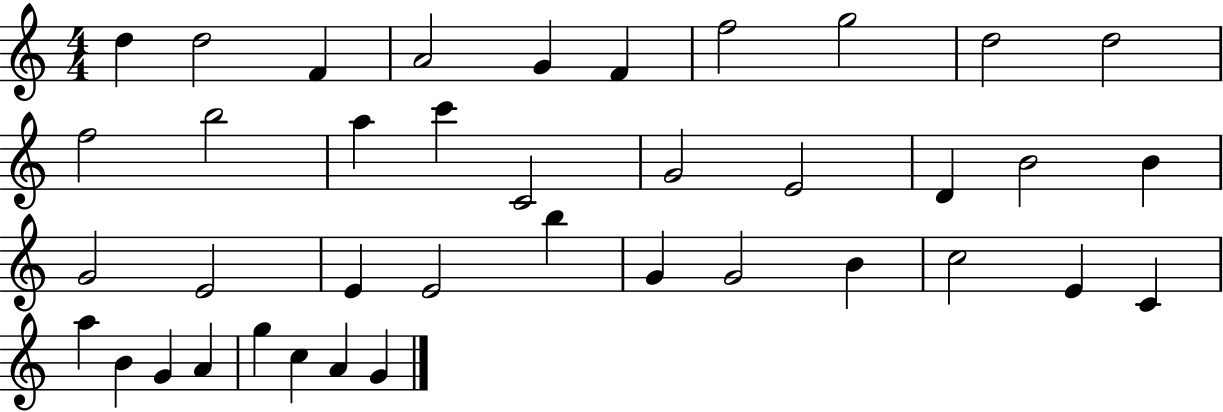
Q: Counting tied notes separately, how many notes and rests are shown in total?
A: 39